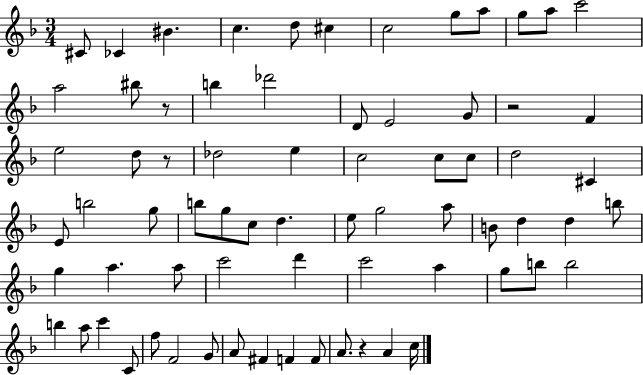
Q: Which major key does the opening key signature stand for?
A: F major